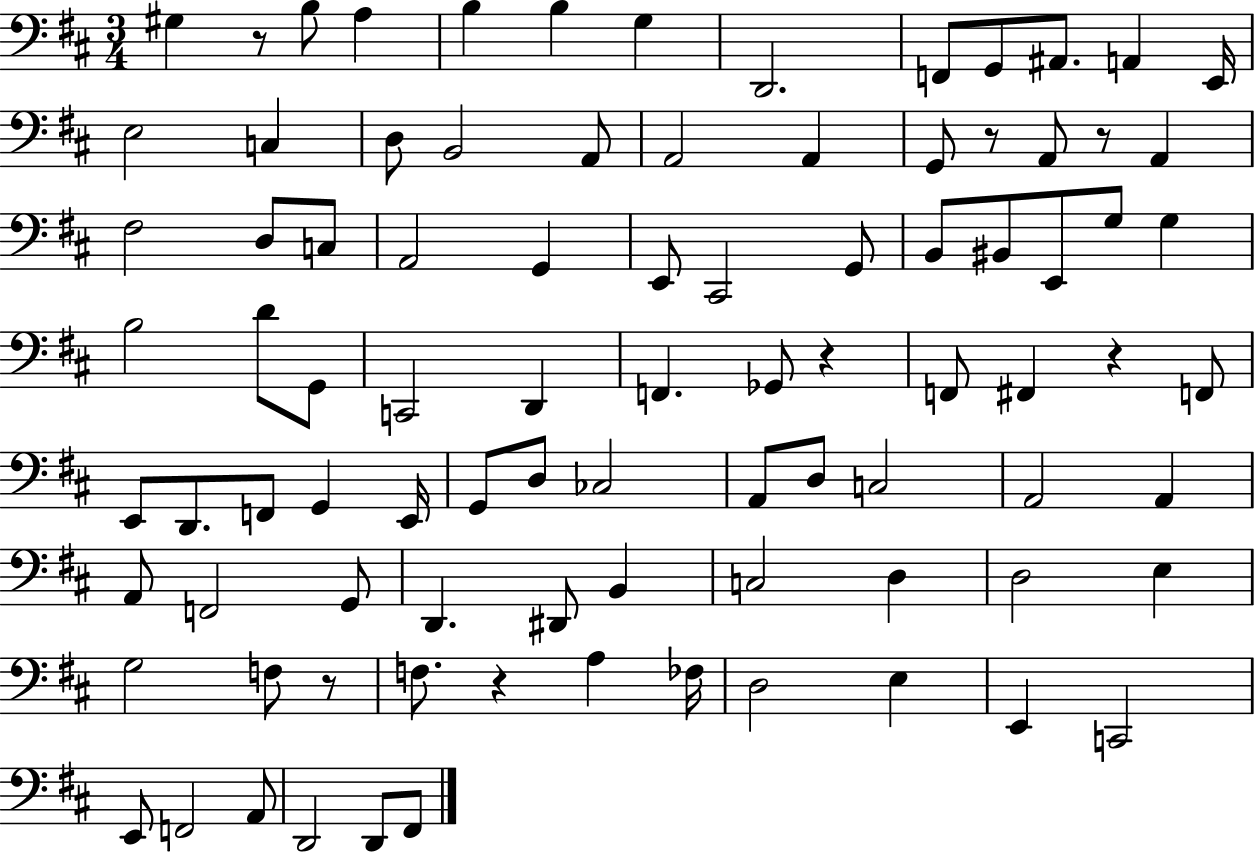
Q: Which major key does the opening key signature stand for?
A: D major